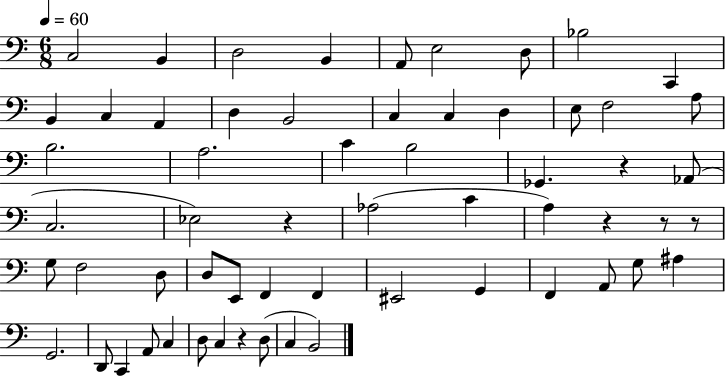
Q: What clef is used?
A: bass